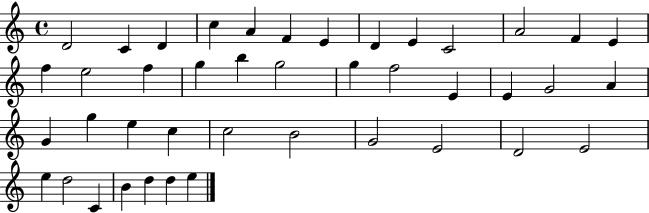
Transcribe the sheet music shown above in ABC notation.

X:1
T:
M:C
L:1/8
K:C
D4 C2 D2 | c2 A2 F2 E2 | D2 E2 C4 | A4 F2 E2 |
f2 e4 f2 | g2 b2 g4 | g2 f4 E2 | E2 G4 A2 |
G2 g2 e2 c2 | c4 B4 | G4 E4 | D4 E4 |
e2 d4 C2 | B2 d2 d2 e2 |]